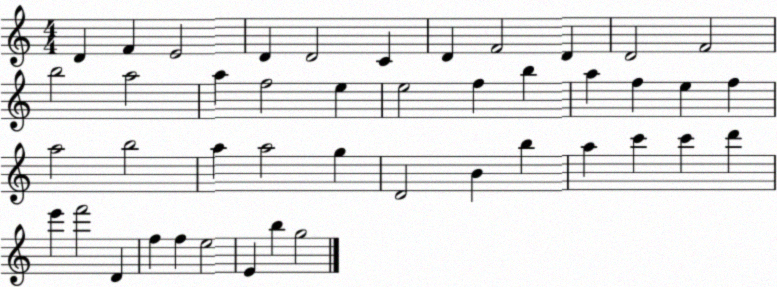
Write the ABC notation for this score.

X:1
T:
M:4/4
L:1/8
K:C
D2 F2 E4 | D2 D4 C2 | D2 F4 D2 | D4 F4 |
b4 a4 | a2 f4 e2 | e4 f2 b2 | a2 f2 e2 f2 |
a4 b4 | a2 a4 g2 | D4 B2 b2 | a2 c'2 c'2 d'2 |
e'2 f'4 D2 | f2 f2 e4 | E2 b2 g4 |]